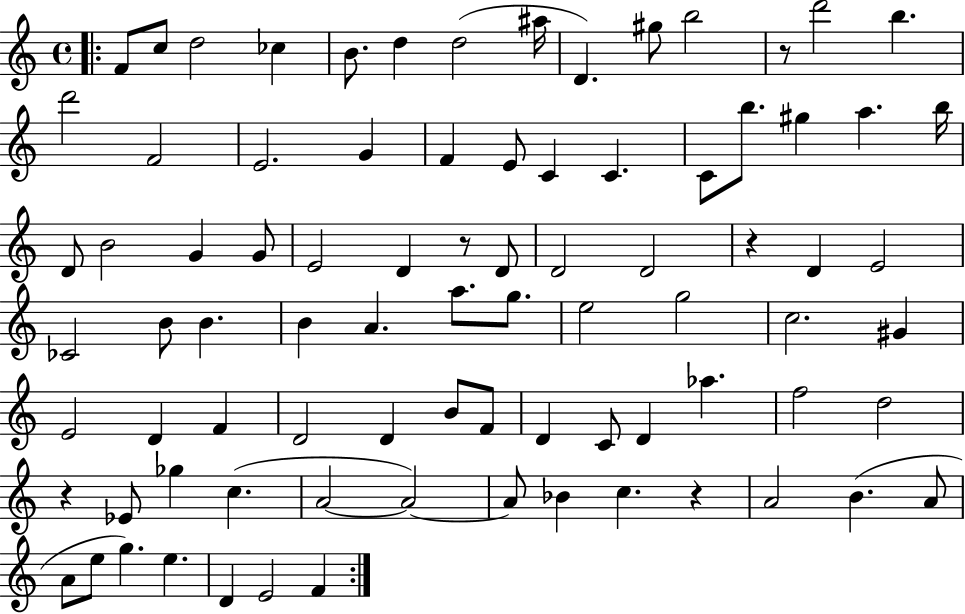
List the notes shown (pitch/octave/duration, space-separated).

F4/e C5/e D5/h Cb5/q B4/e. D5/q D5/h A#5/s D4/q. G#5/e B5/h R/e D6/h B5/q. D6/h F4/h E4/h. G4/q F4/q E4/e C4/q C4/q. C4/e B5/e. G#5/q A5/q. B5/s D4/e B4/h G4/q G4/e E4/h D4/q R/e D4/e D4/h D4/h R/q D4/q E4/h Cb4/h B4/e B4/q. B4/q A4/q. A5/e. G5/e. E5/h G5/h C5/h. G#4/q E4/h D4/q F4/q D4/h D4/q B4/e F4/e D4/q C4/e D4/q Ab5/q. F5/h D5/h R/q Eb4/e Gb5/q C5/q. A4/h A4/h A4/e Bb4/q C5/q. R/q A4/h B4/q. A4/e A4/e E5/e G5/q. E5/q. D4/q E4/h F4/q